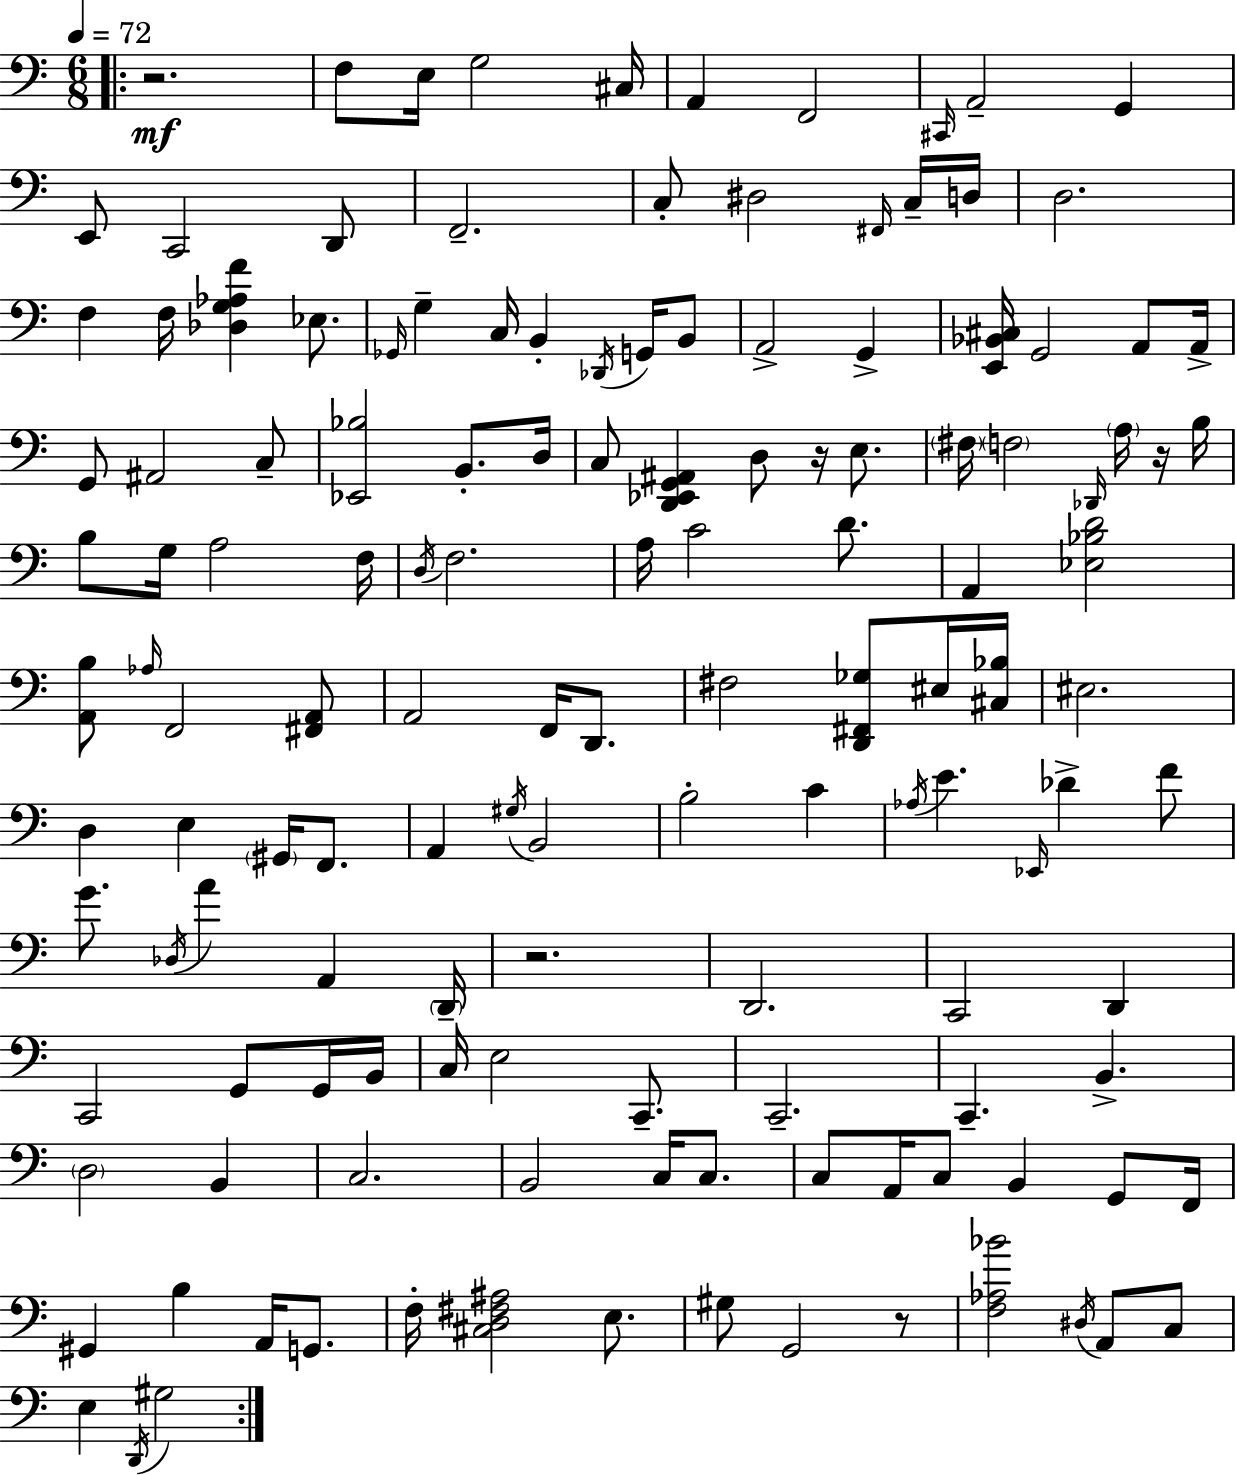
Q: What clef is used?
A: bass